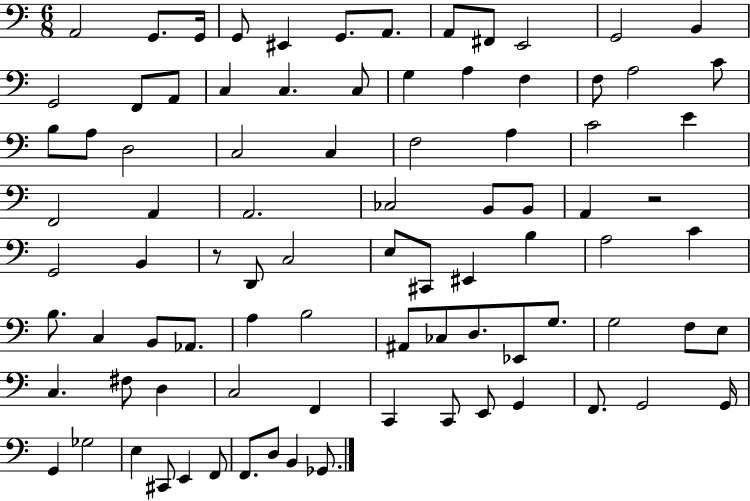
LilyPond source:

{
  \clef bass
  \numericTimeSignature
  \time 6/8
  \key c \major
  a,2 g,8. g,16 | g,8 eis,4 g,8. a,8. | a,8 fis,8 e,2 | g,2 b,4 | \break g,2 f,8 a,8 | c4 c4. c8 | g4 a4 f4 | f8 a2 c'8 | \break b8 a8 d2 | c2 c4 | f2 a4 | c'2 e'4 | \break f,2 a,4 | a,2. | ces2 b,8 b,8 | a,4 r2 | \break g,2 b,4 | r8 d,8 c2 | e8 cis,8 eis,4 b4 | a2 c'4 | \break b8. c4 b,8 aes,8. | a4 b2 | ais,8 ces8 d8. ees,8 g8. | g2 f8 e8 | \break c4. fis8 d4 | c2 f,4 | c,4 c,8 e,8 g,4 | f,8. g,2 g,16 | \break g,4 ges2 | e4 cis,8 e,4 f,8 | f,8. d8 b,4 ges,8. | \bar "|."
}